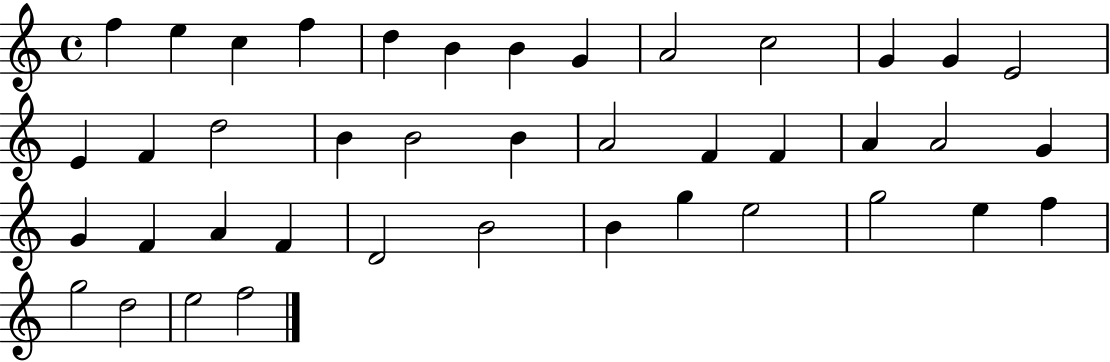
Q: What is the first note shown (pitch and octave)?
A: F5